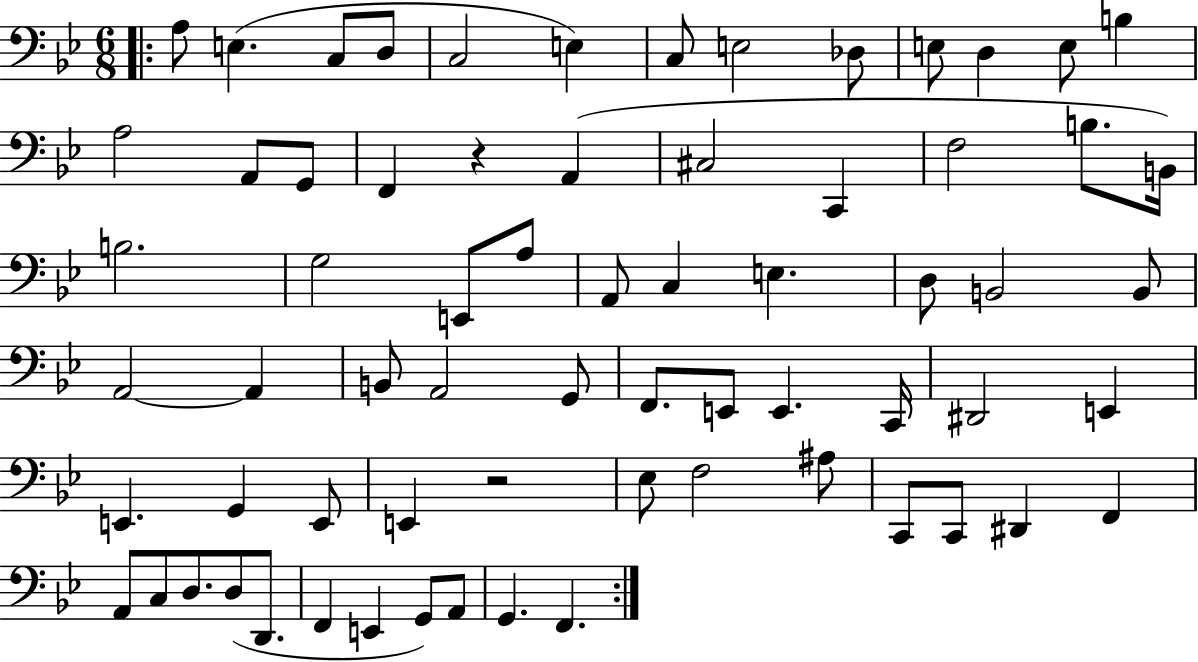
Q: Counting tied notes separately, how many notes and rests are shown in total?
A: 68